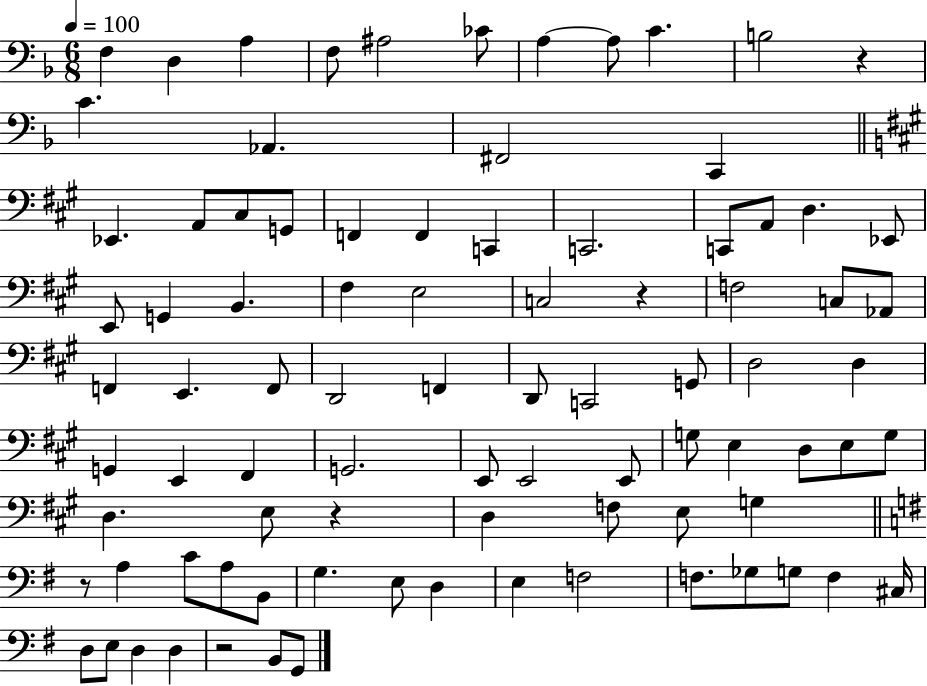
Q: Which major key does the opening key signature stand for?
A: F major